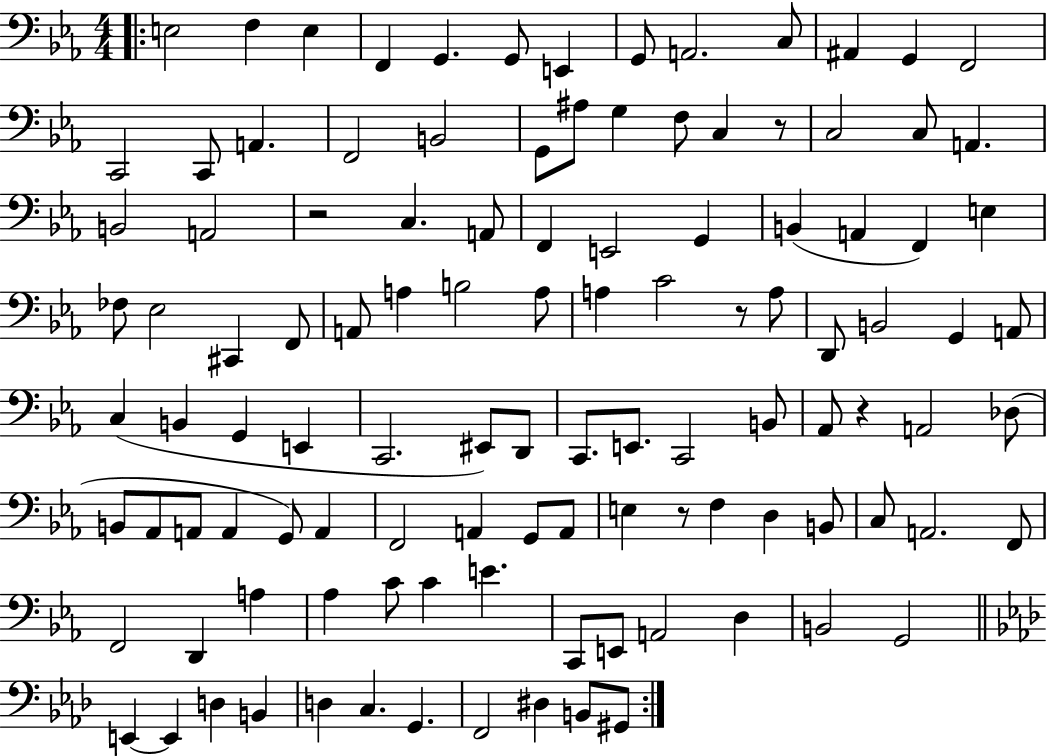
X:1
T:
M:4/4
L:1/8
K:Eb clef=bass
|: =E,4 F,2 =E,2 | F,,2 G,,3 G,, =E,,2 | G,, =A,,6 C, | ^A,,2 G,,2 F,,4 |
C,,4 C,, =A,,3 | F,,4 =B,,4 | G,, ^A, G,2 F, C,2 z | C,4 C, =A,,3 |
=B,,4 =A,,4 | z4 C,3 =A,, | F,,2 =E,,4 G,,2 | (=B,,2 =A,,2 F,,2) =E,2 |
_F, E,4 ^C,,2 =F,, | =A,, =A,2 =B,4 =A, | =A,2 C4 z =A, | D,, =B,,4 G,,2 =A,, |
(C,2 =B,,2 G,,2 =E,,2 | C,,6 ^E,,) D,, | C,,3/2 =E,,3/2 C,,4 =B,, | A,, z2 =A,,4 (_D, |
=B,, A,, =A,, =A,,2 G,,) =A,,2 | F,,4 =A,,2 G,, =A,, | =E,2 z F,2 D,2 =B,, | C, =A,,6 F,, |
F,,4 D,,2 =A,2 | A,2 C C2 =E3 | C,, =E,, =A,,4 D,2 | =B,,4 G,,4 ||
K:Ab clef=bass
=E,,2- =E,,2 =D,2 =B,,2 | =D,2 C,3 G,,3 | F,,4 ^D,2 =B,, ^G,, :|